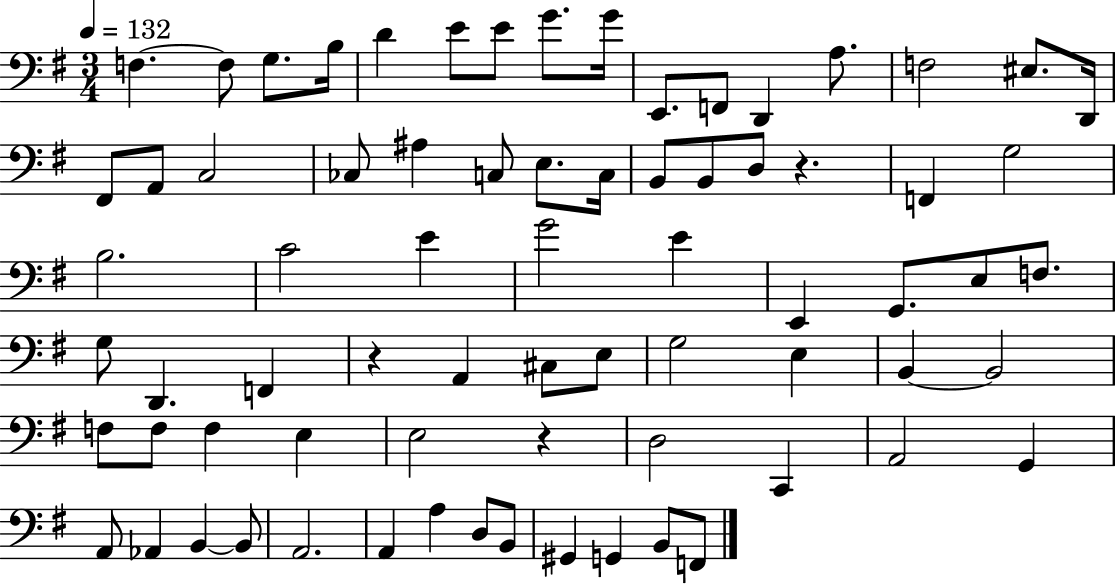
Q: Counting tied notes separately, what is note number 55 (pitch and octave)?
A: C2